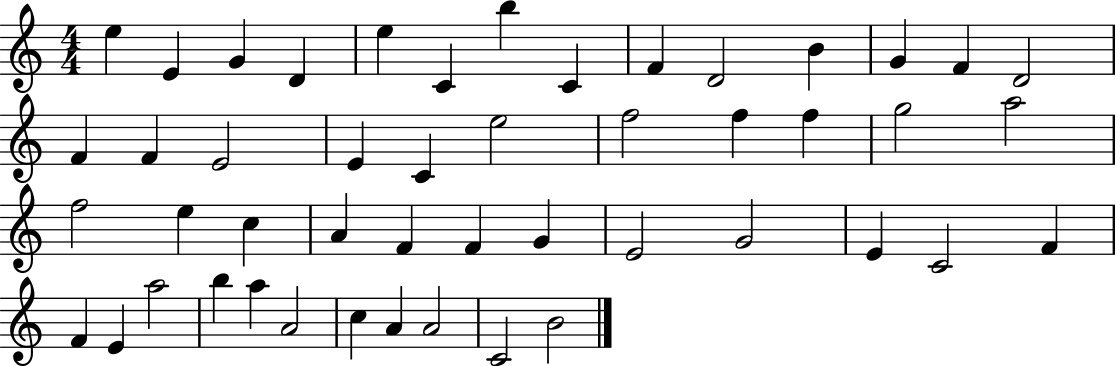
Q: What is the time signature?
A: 4/4